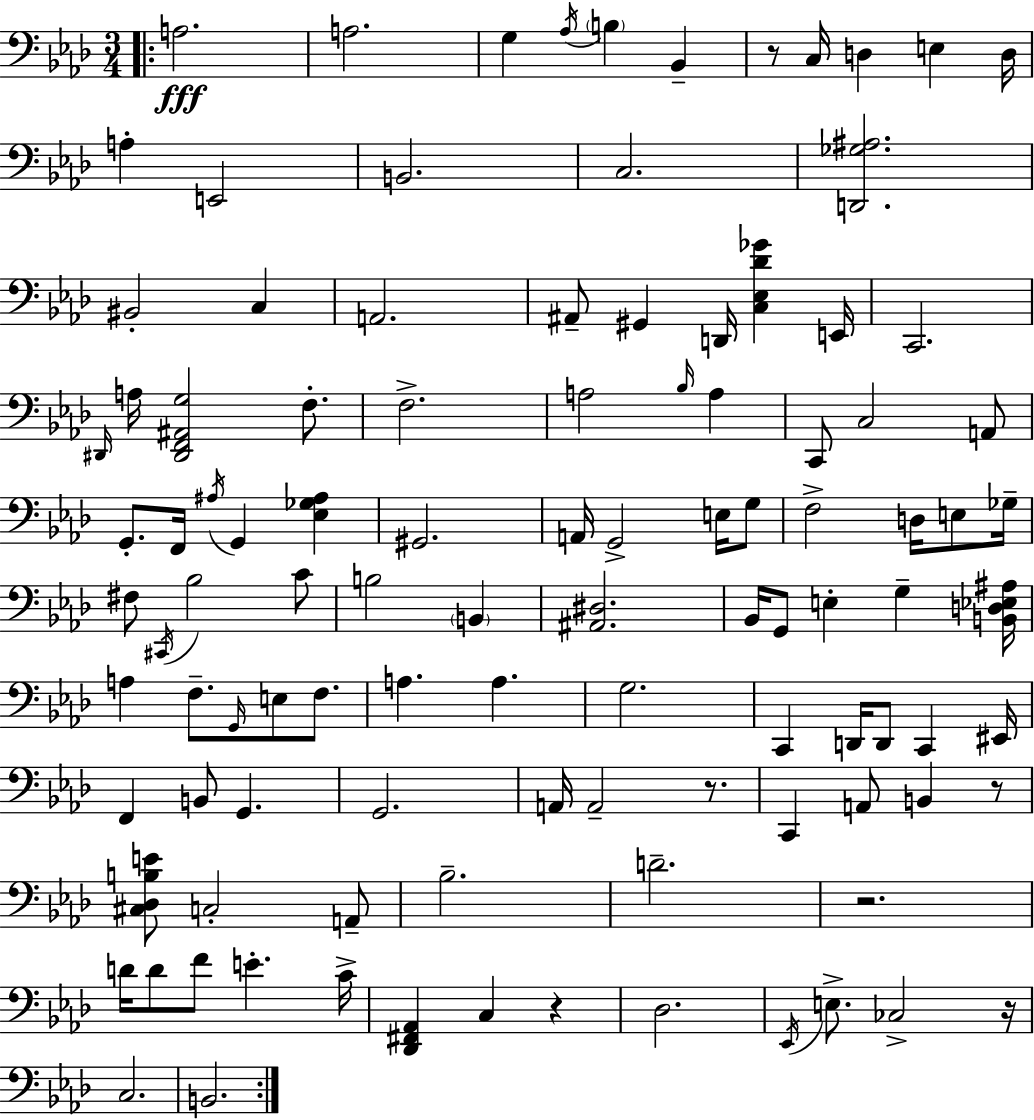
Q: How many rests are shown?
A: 6